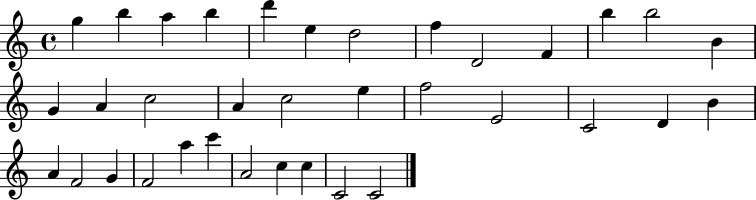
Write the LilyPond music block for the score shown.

{
  \clef treble
  \time 4/4
  \defaultTimeSignature
  \key c \major
  g''4 b''4 a''4 b''4 | d'''4 e''4 d''2 | f''4 d'2 f'4 | b''4 b''2 b'4 | \break g'4 a'4 c''2 | a'4 c''2 e''4 | f''2 e'2 | c'2 d'4 b'4 | \break a'4 f'2 g'4 | f'2 a''4 c'''4 | a'2 c''4 c''4 | c'2 c'2 | \break \bar "|."
}